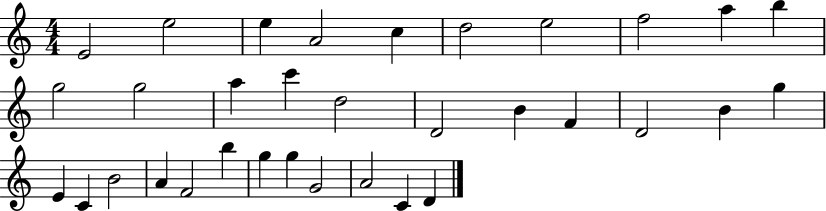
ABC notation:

X:1
T:
M:4/4
L:1/8
K:C
E4 e4 | e2 A4 c2 | d4 e4 | f4 a2 b2 |
g4 g4 | a2 c'2 d4 | D4 B2 F2 | D4 B2 g2 |
E2 C2 B4 | A2 F4 b2 | g2 g2 G4 | A4 C2 D2 |]